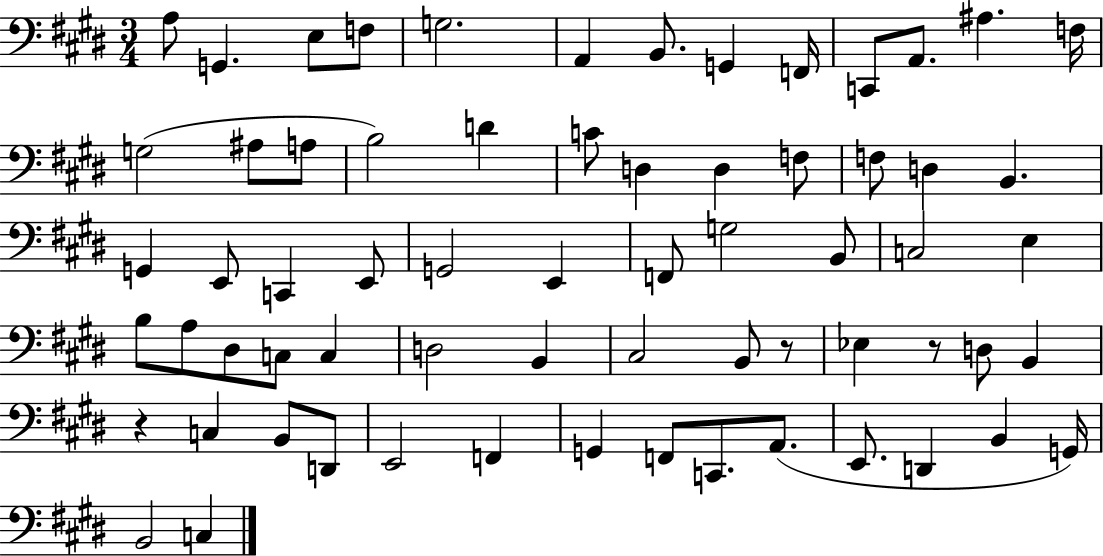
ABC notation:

X:1
T:
M:3/4
L:1/8
K:E clef=bass
A, =G,,3 E, =F, | =G,6 | A,,2 B,,3/2 =G,,2 =F,,/2 | =C,, A,,3/2 ^A,3 =F,/2 |
(=G,4 ^A, =A, | B,4) =D2 | =C =D,2 =D,2 =F, | =F, =D,2 B,,3 |
=G,,2 E,, =C,,2 E,, | =G,,4 E,,2 | =F,, =G,4 B,, | =C,4 E,2 |
B, A, D, =C, =C,2 | =D,4 B,,2 | C,4 B,, z | _E,2 z =D, B,,2 |
z2 =C,2 B,, =D,, | E,,4 =F,,2 | =G,,2 =F,, =C,,3/2 (A,,3/2 | E,,3/2 =D,,2 B,,2 =G,,/2) |
B,,4 =C,2 |]